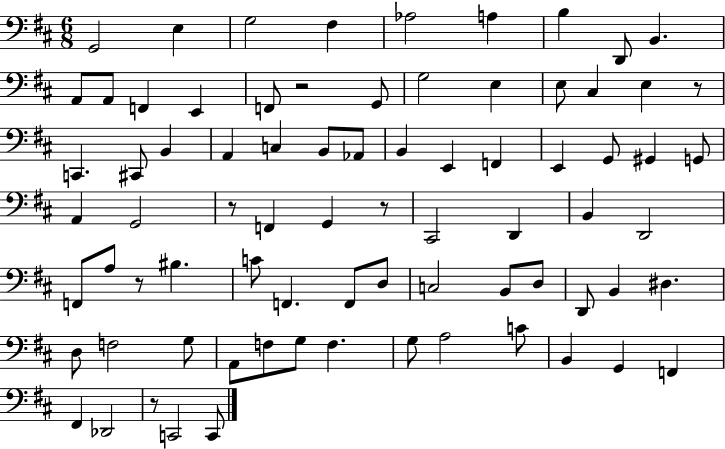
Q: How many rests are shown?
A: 6